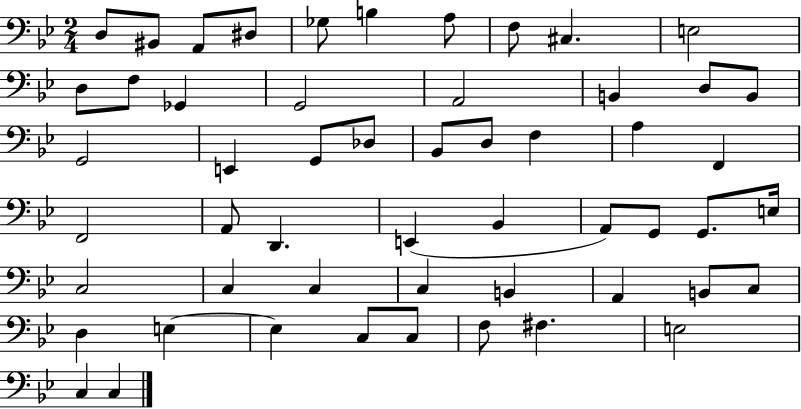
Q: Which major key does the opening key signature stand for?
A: Bb major